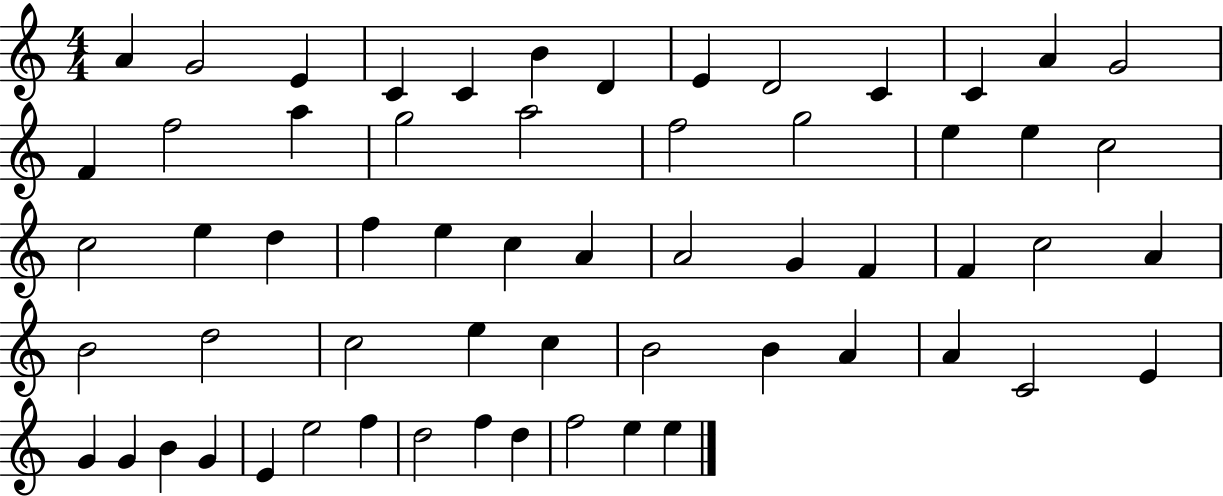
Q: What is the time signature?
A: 4/4